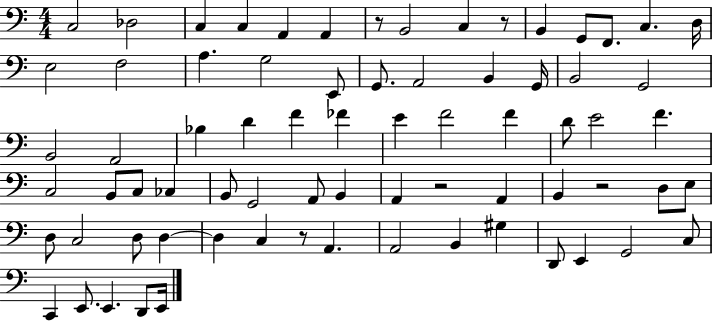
C3/h Db3/h C3/q C3/q A2/q A2/q R/e B2/h C3/q R/e B2/q G2/e F2/e. C3/q. D3/s E3/h F3/h A3/q. G3/h E2/e G2/e. A2/h B2/q G2/s B2/h G2/h B2/h A2/h Bb3/q D4/q F4/q Fb4/q E4/q F4/h F4/q D4/e E4/h F4/q. C3/h B2/e C3/e Cb3/q B2/e G2/h A2/e B2/q A2/q R/h A2/q B2/q R/h D3/e E3/e D3/e C3/h D3/e D3/q D3/q C3/q R/e A2/q. A2/h B2/q G#3/q D2/e E2/q G2/h C3/e C2/q E2/e. E2/q. D2/e E2/s